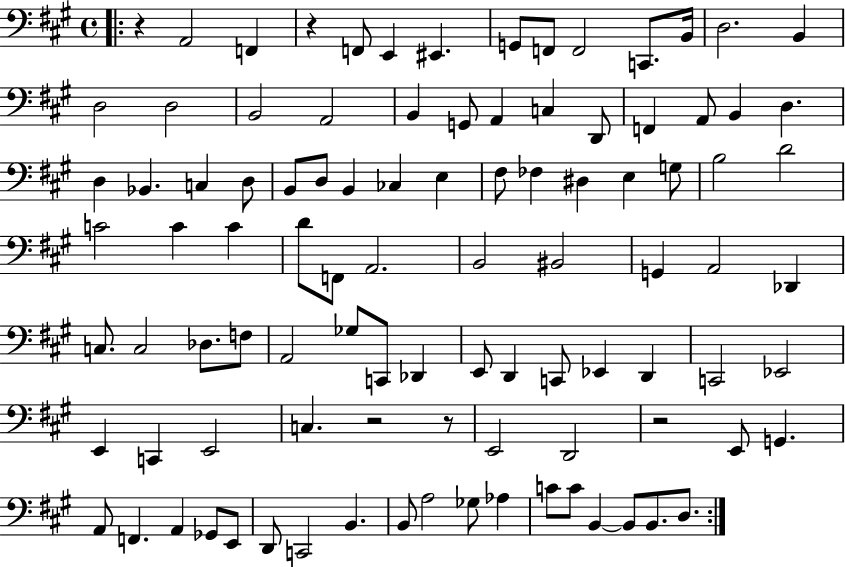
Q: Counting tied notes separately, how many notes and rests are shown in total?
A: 98